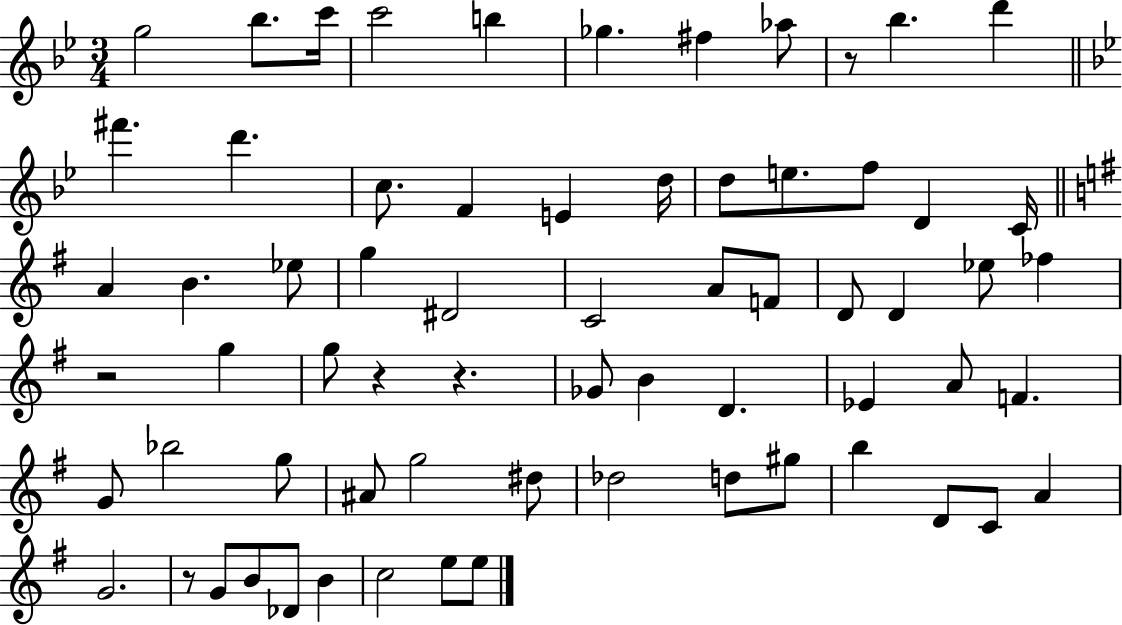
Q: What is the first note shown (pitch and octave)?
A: G5